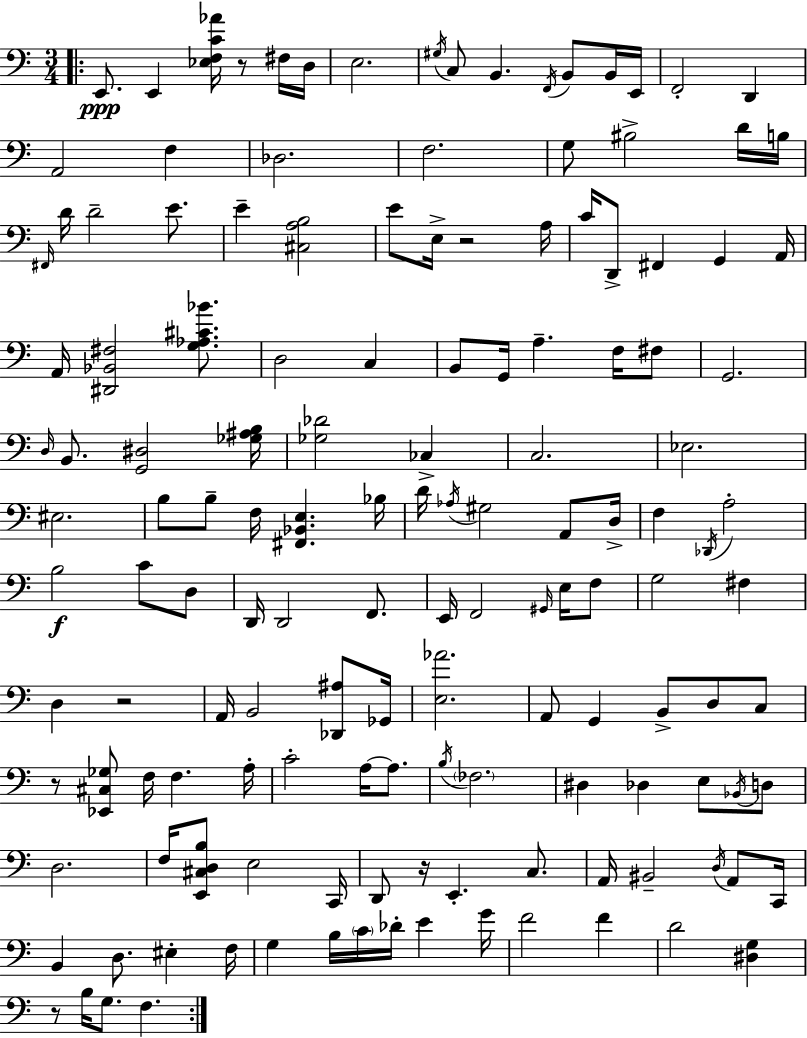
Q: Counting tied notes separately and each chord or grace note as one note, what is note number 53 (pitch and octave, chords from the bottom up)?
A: [Gb3,Db4]